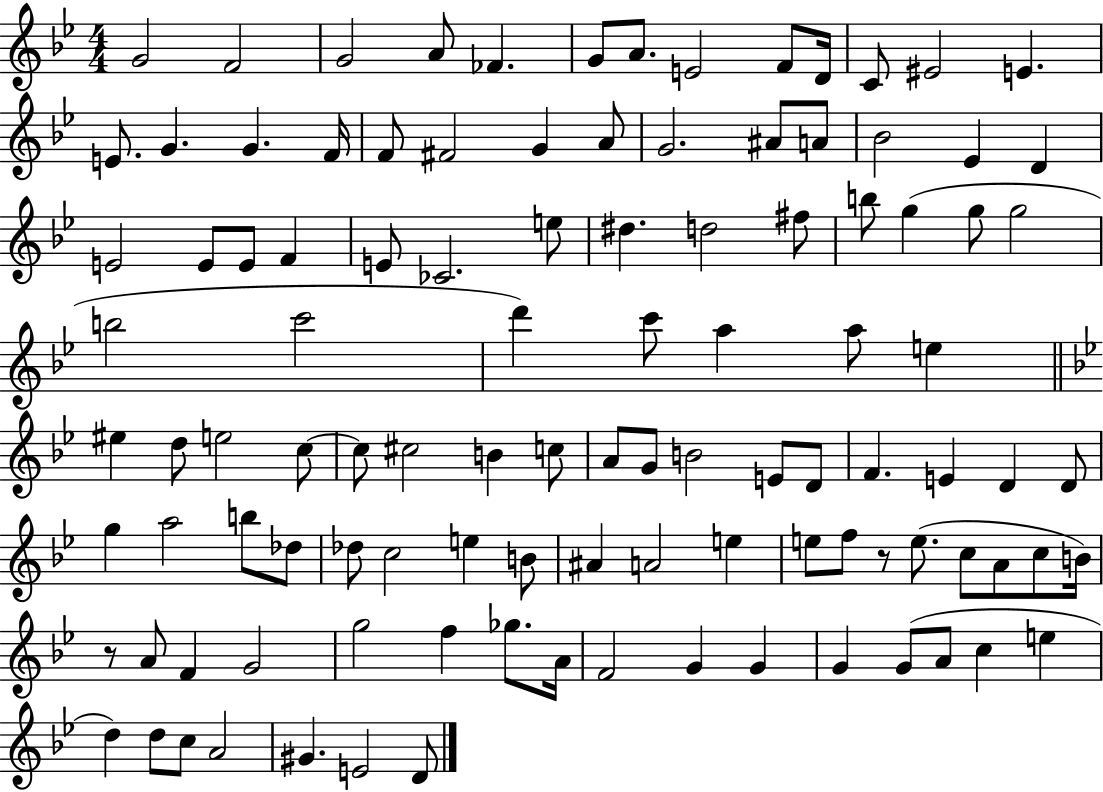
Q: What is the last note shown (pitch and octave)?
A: D4